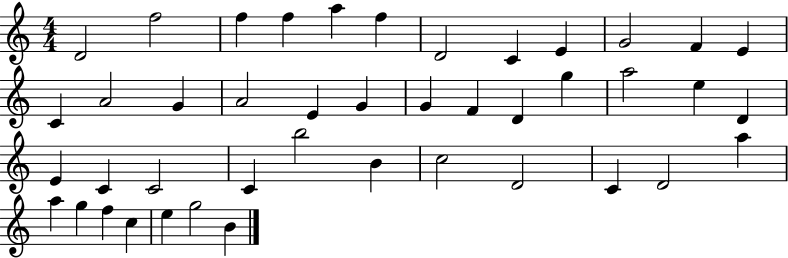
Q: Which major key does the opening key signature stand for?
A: C major